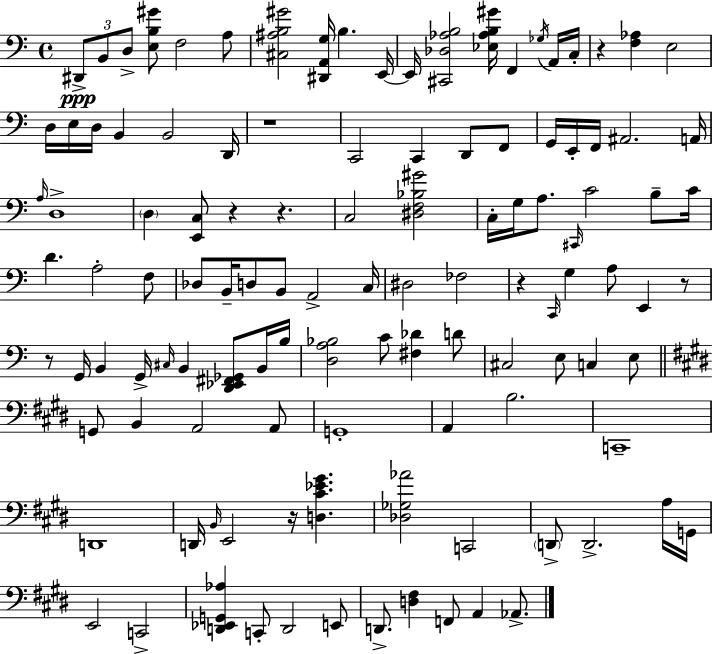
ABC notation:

X:1
T:
M:C
L:1/8
K:Am clef=bass
(3!ppp!!accent!^D,, B,, !accent!=D, [E,B,^G] F,4 A, | [^C,^A,B,^G]4 [^D,,=A,,=G,]/2 B,3 E,,/2- | E,,/2 [^C,,_D,_A,B,]4 [_E,_A,B,^G]/2 F,,2 {/_G,/2} =A,,/2 .=C,/2 | z2 [F,_A,]2 E,4 |
D,/2 E,/2 D,/2 B,,2 B,,4 D,,/2 | z8 | C,,4 C,,2 D,, F,, | G,,/2 .E,,/2 F,,/2 ^A,,6 =A,,/2 |
{A,/2} !accent!D,8 | D,2 [E,,C,] z2 z3 | C,4 [^D,F,_B,^G]4 | .C,/2 G,/2 A,3/2 {^C,,/2} =C4 !tenuto!B, =C/2 |
D3 .A,4 F, | _D, !tenuto!B,,/2 =D, B,, !accent!A,,4 C,/2 | ^D,4 _F,4 | z2 {C,,/2} G,2 A, E,,2 z |
z G,,/2 B,,2 !accent!G,,/2 {^C,/2} B,,2 [D,,_E,,^F,,_G,,] B,,/2 B,/2 | [D,A,_B,]4 C [^F,_D]2 =D | ^C,4 E, =C,2 E, ||
K:E clef=bass
=G,, B,,2 A,,4 A,, | .=G,,8 | A,,2 B,6 | !tenuto!=C,,8 |
=D,,8 | =D,,/2 {B,,/2} E,,4 z/2 [=D,C_EG]3 | [_D,_G,_A]4 =C,,4 | !accent!=D,, !accent!=D,,6 A,/2 =G,,/2 |
E,,4 !accent!=C,,4 | [=D,,_E,,=G,,_A,]2 .=C,, =D,,4 =E,, | !accent!=D,,3/2 [=D,F,]2 =F,, A,,2 !accent!_A,,3/2 |]